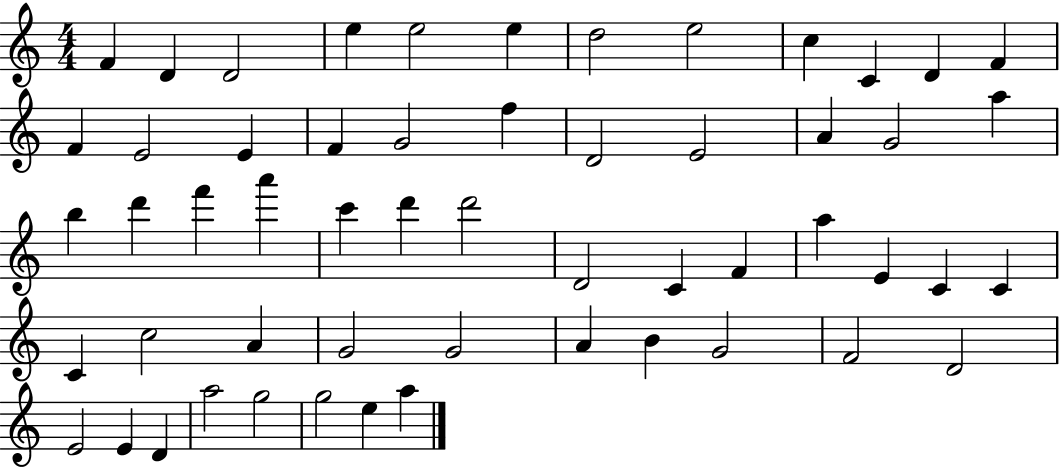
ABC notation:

X:1
T:
M:4/4
L:1/8
K:C
F2 D2 D4 | e2 e4 e2 | d4 e4 | c2 C2 D2 F2 |
F2 E4 E2 | F2 G4 f2 | D4 E4 | A2 G4 a2 |
b2 d'2 f'2 a'2 | c'2 d'2 d'4 | D4 C2 F2 | a2 E2 C2 C2 |
C2 c4 A2 | G4 G4 | A2 B2 G4 | F4 D4 |
E4 E2 D2 | a4 g4 | g4 e2 a2 |]